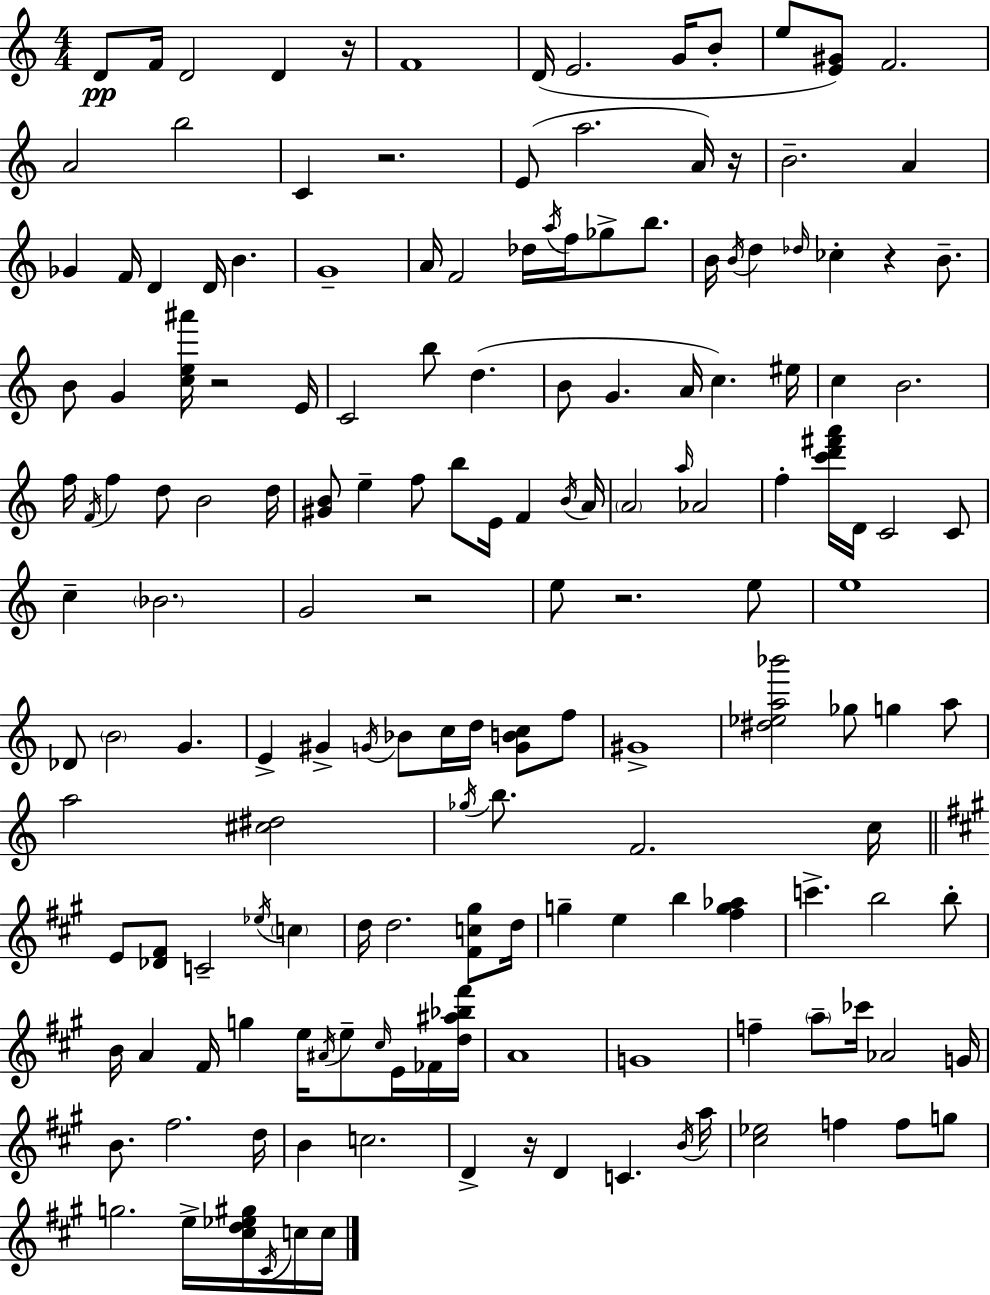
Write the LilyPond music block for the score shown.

{
  \clef treble
  \numericTimeSignature
  \time 4/4
  \key c \major
  d'8\pp f'16 d'2 d'4 r16 | f'1 | d'16( e'2. g'16 b'8-. | e''8 <e' gis'>8) f'2. | \break a'2 b''2 | c'4 r2. | e'8( a''2. a'16) r16 | b'2.-- a'4 | \break ges'4 f'16 d'4 d'16 b'4. | g'1-- | a'16 f'2 des''16 \acciaccatura { a''16 } f''16 ges''8-> b''8. | b'16 \acciaccatura { b'16 } d''4 \grace { des''16 } ces''4-. r4 b'8.-- | \break b'8 g'4 <c'' e'' ais'''>16 r2 e'16 | c'2 b''8 d''4.( | b'8 g'4. a'16 c''4.) eis''16 | c''4 b'2. | \break f''16 \acciaccatura { f'16 } f''4 d''8 b'2 d''16 | <gis' b'>8 e''4-- f''8 b''8 e'16 f'4 \acciaccatura { b'16 } a'16 | \parenthesize a'2 \grace { a''16 } aes'2 | f''4-. <c''' d''' fis''' a'''>16 d'16 c'2 c'8 | \break c''4-- \parenthesize bes'2. | g'2 r2 | e''8 r2. e''8 | e''1 | \break des'8 \parenthesize b'2 g'4. | e'4-> gis'4-> \acciaccatura { g'16 } bes'8 c''16 d''16 <g' b' c''>8 f''8 | gis'1-> | <dis'' ees'' a'' bes'''>2 ges''8 g''4 a''8 | \break a''2 <cis'' dis''>2 | \acciaccatura { ges''16 } b''8. f'2. c''16 | \bar "||" \break \key a \major e'8 <des' fis'>8 c'2-- \acciaccatura { ees''16 } \parenthesize c''4 | d''16 d''2. <fis' c'' gis''>8 d''16 | g''4-- e''4 b''4 <fis'' g'' aes''>4 | c'''4.-> b''2 b''8-. | \break b'16 a'4 fis'16 g''4 e''16 \acciaccatura { ais'16 } e''8-- \grace { cis''16 } e'16 fes'16 <d'' ais'' bes'' fis'''>16 | a'1 | g'1 | f''4-- \parenthesize a''8-- ces'''16 aes'2 g'16 | \break b'8. fis''2. d''16 | b'4 c''2. | d'4-> r16 d'4 c'4. \acciaccatura { b'16 } a''16 | <cis'' ees''>2 f''4 f''8 g''8 | \break g''2. e''16-> <cis'' d'' ees'' gis''>16 \acciaccatura { cis'16 } c''16 c''16 | \bar "|."
}